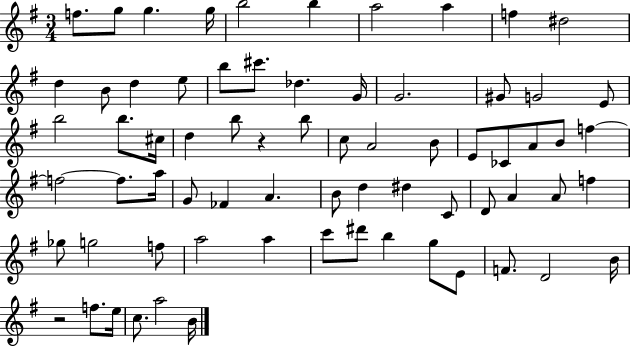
X:1
T:
M:3/4
L:1/8
K:G
=f3/2 g g3 g/2 | b4 b2 | a4 a2 | =f2 ^d4 |
d2 B d2 e | b ^c'3/2 _d3 G/2 | G6 | ^G =G4 E |
b4 b3/2 ^c/2 | d2 b z2 b | c A4 B | E _C A B =f2- |
=f4- =f3/2 a/2 | G _F2 A3 | B d2 ^d2 C | D A2 A =f2 |
_g =g4 =f | a4 a2 | c' ^d' b2 g E | =F3/2 D4 B/2 |
z4 =f3/2 e/2 | c3/2 a4 B/2 |]